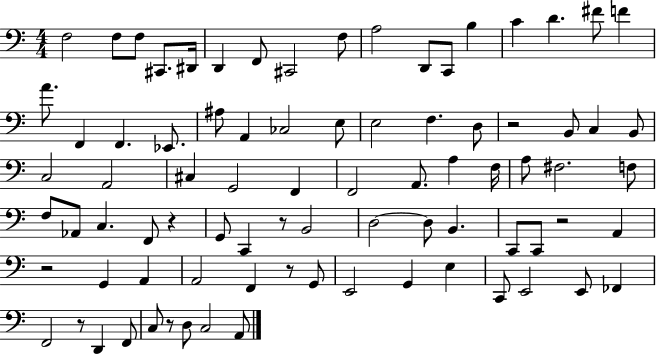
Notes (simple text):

F3/h F3/e F3/e C#2/e. D#2/s D2/q F2/e C#2/h F3/e A3/h D2/e C2/e B3/q C4/q D4/q. F#4/e F4/q A4/e. F2/q F2/q. Eb2/e. A#3/e A2/q Cb3/h E3/e E3/h F3/q. D3/e R/h B2/e C3/q B2/e C3/h A2/h C#3/q G2/h F2/q F2/h A2/e. A3/q F3/s A3/e F#3/h. F3/e F3/e Ab2/e C3/q. F2/e R/q G2/e C2/q R/e B2/h D3/h D3/e B2/q. C2/e C2/e R/h A2/q R/h G2/q A2/q A2/h F2/q R/e G2/e E2/h G2/q E3/q C2/e E2/h E2/e Fb2/q F2/h R/e D2/q F2/e C3/e R/e D3/e C3/h A2/e